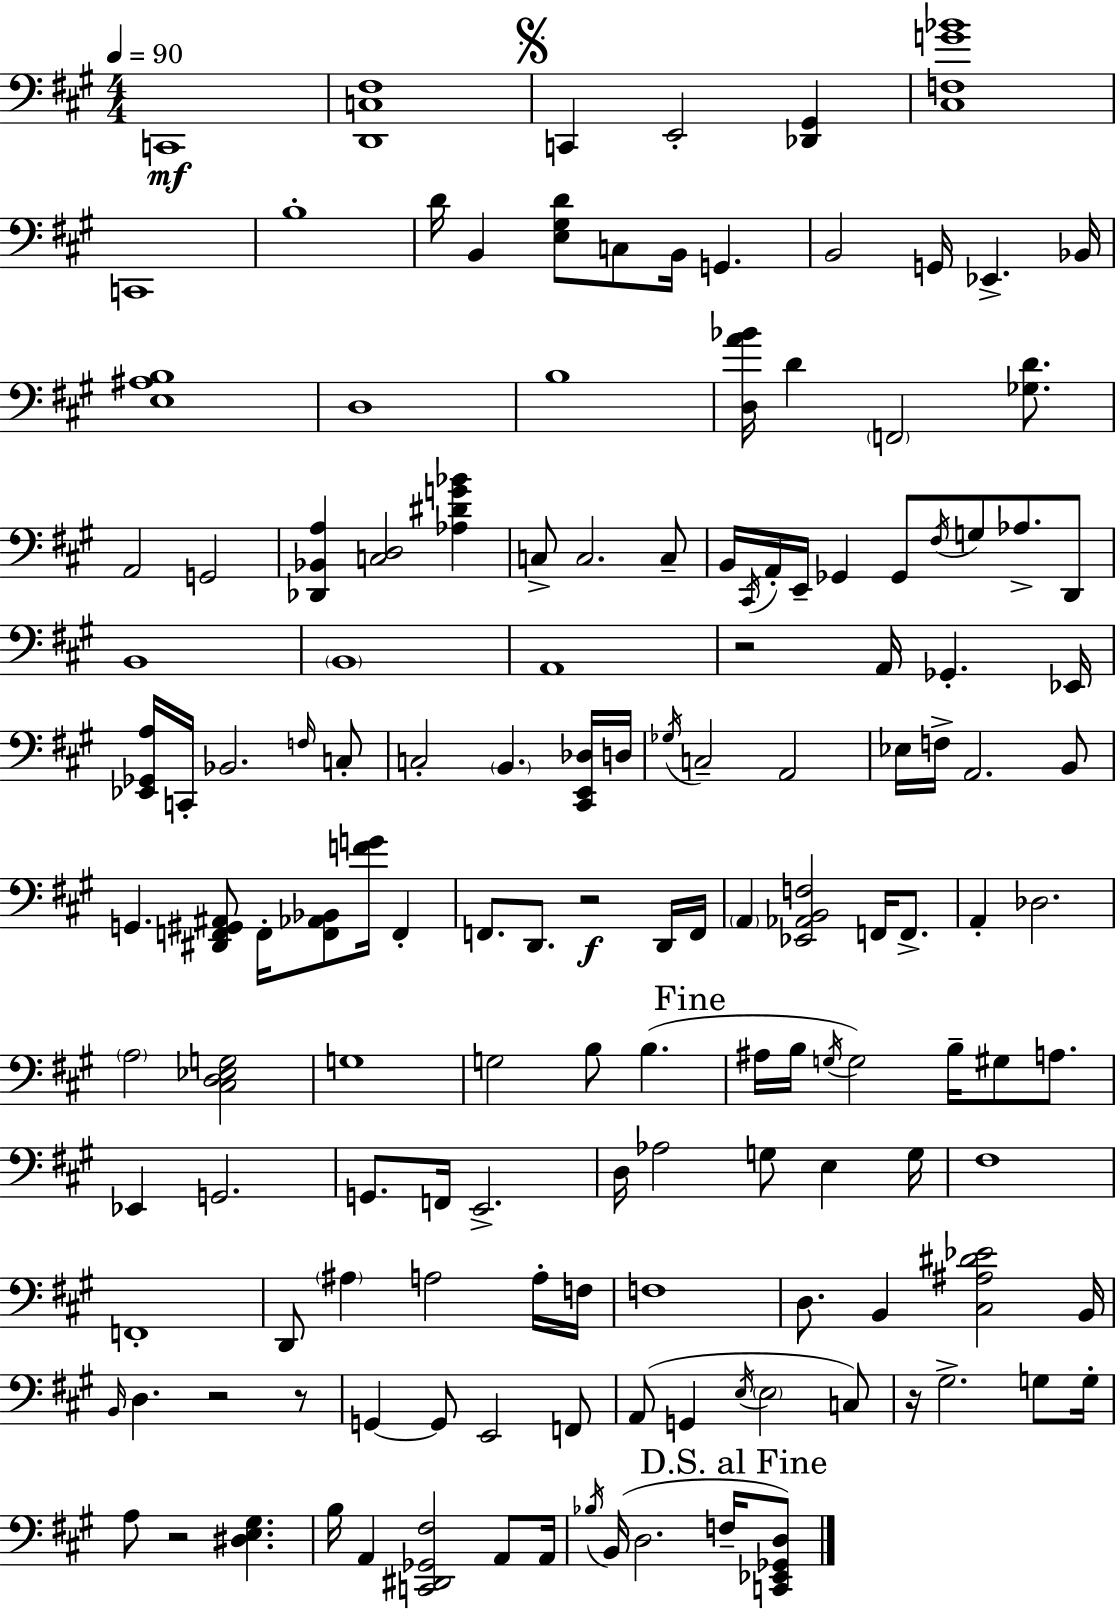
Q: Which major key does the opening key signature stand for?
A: A major